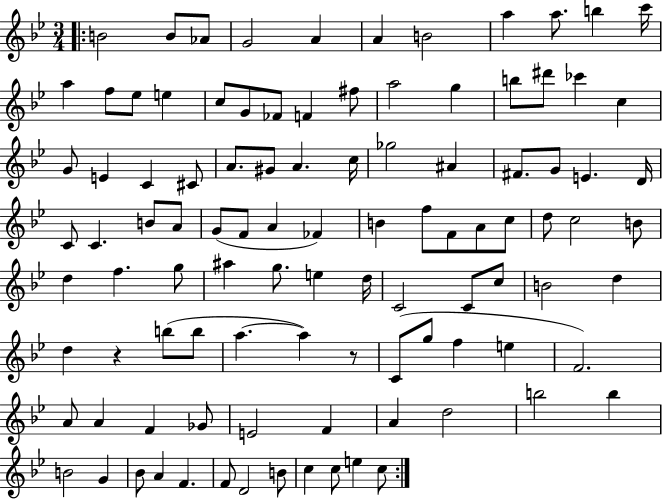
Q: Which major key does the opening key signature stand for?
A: Bb major